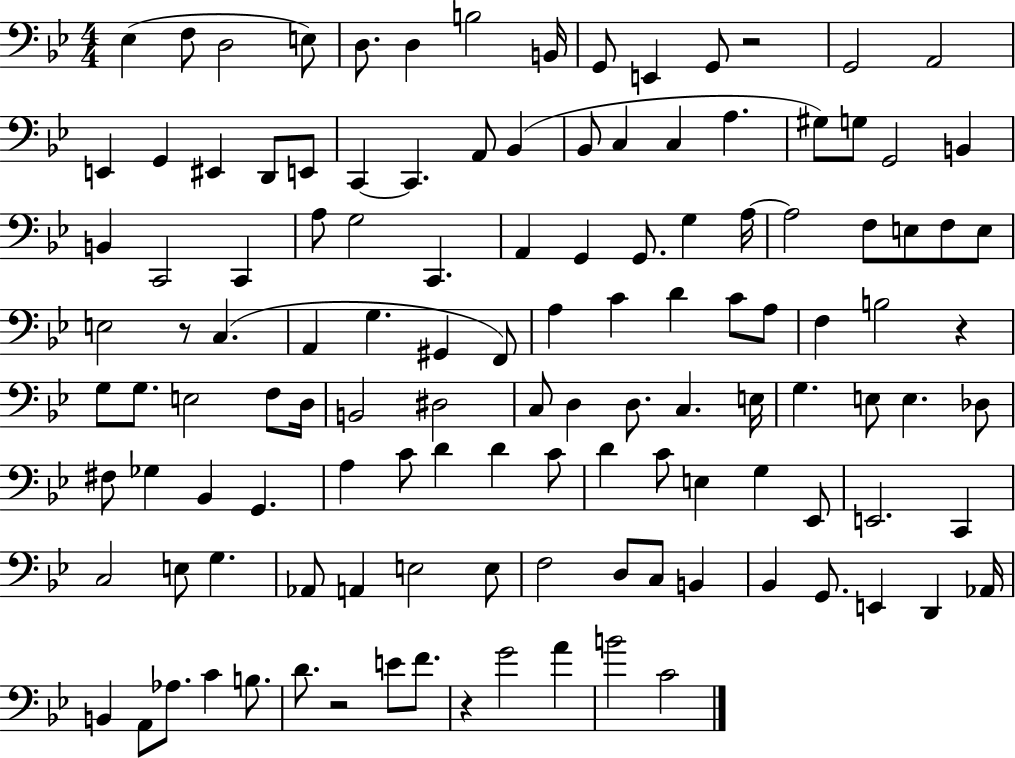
Eb3/q F3/e D3/h E3/e D3/e. D3/q B3/h B2/s G2/e E2/q G2/e R/h G2/h A2/h E2/q G2/q E#2/q D2/e E2/e C2/q C2/q. A2/e Bb2/q Bb2/e C3/q C3/q A3/q. G#3/e G3/e G2/h B2/q B2/q C2/h C2/q A3/e G3/h C2/q. A2/q G2/q G2/e. G3/q A3/s A3/h F3/e E3/e F3/e E3/e E3/h R/e C3/q. A2/q G3/q. G#2/q F2/e A3/q C4/q D4/q C4/e A3/e F3/q B3/h R/q G3/e G3/e. E3/h F3/e D3/s B2/h D#3/h C3/e D3/q D3/e. C3/q. E3/s G3/q. E3/e E3/q. Db3/e F#3/e Gb3/q Bb2/q G2/q. A3/q C4/e D4/q D4/q C4/e D4/q C4/e E3/q G3/q Eb2/e E2/h. C2/q C3/h E3/e G3/q. Ab2/e A2/q E3/h E3/e F3/h D3/e C3/e B2/q Bb2/q G2/e. E2/q D2/q Ab2/s B2/q A2/e Ab3/e. C4/q B3/e. D4/e. R/h E4/e F4/e. R/q G4/h A4/q B4/h C4/h